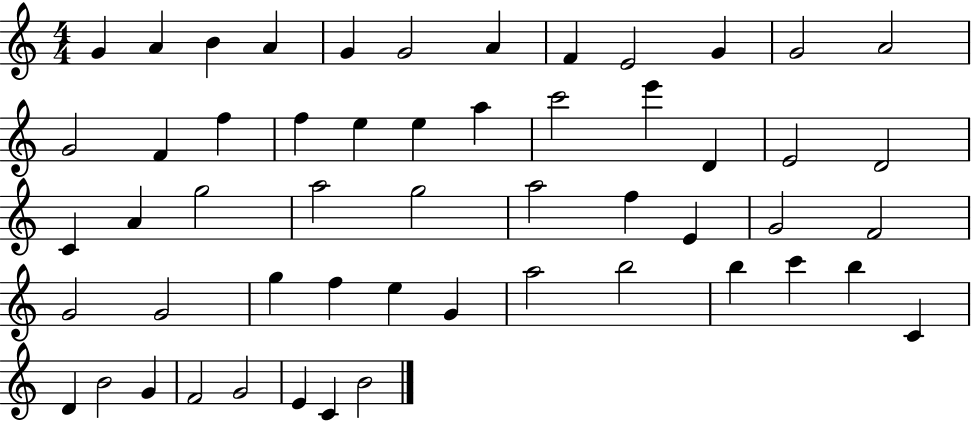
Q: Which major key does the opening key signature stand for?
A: C major